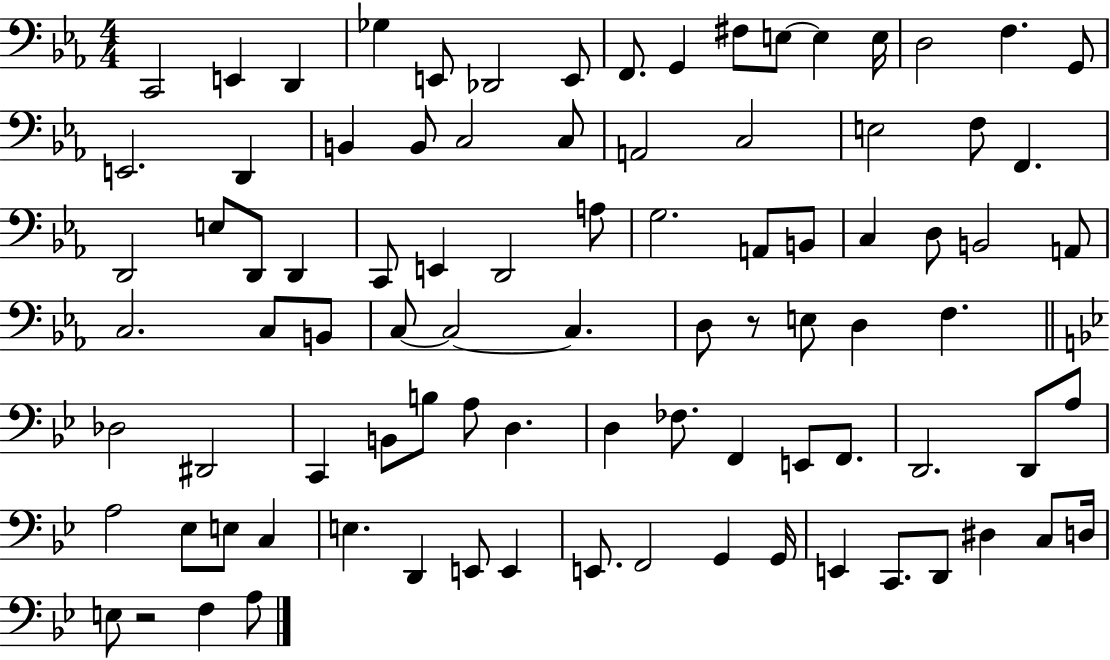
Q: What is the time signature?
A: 4/4